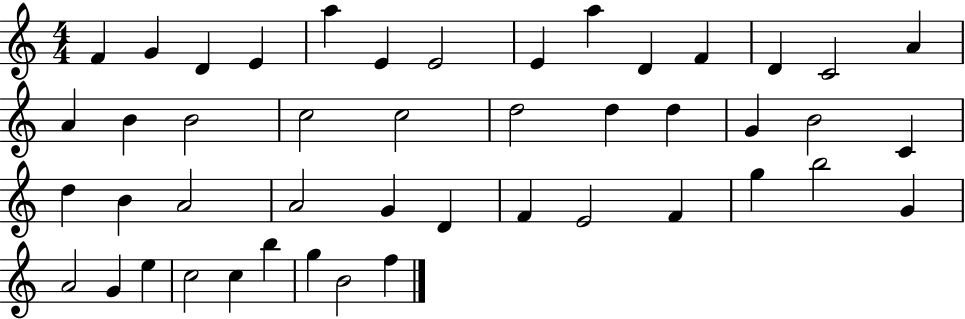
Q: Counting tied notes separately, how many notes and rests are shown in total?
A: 46